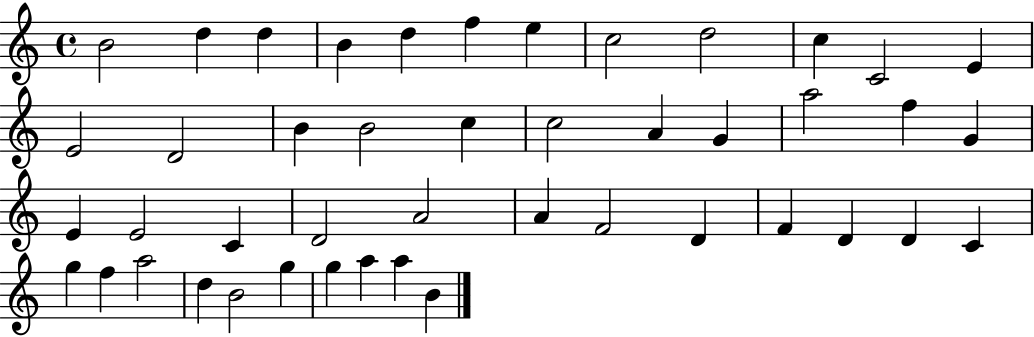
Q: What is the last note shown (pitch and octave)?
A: B4